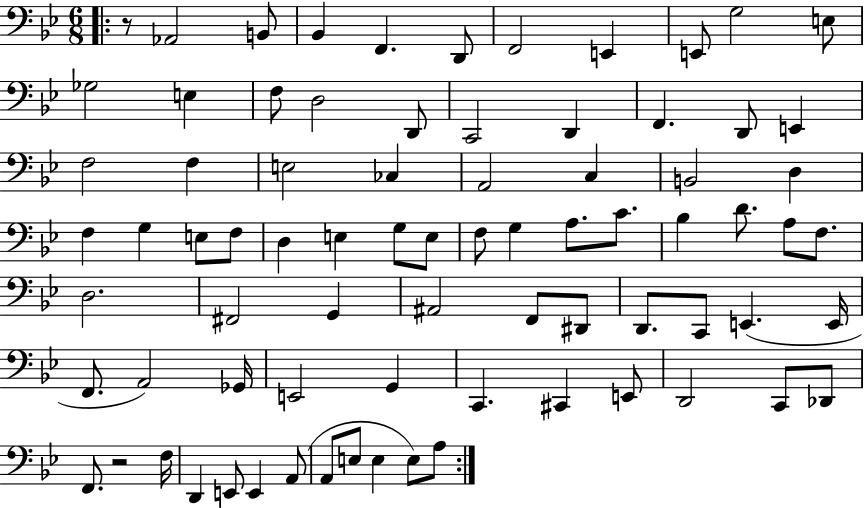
X:1
T:
M:6/8
L:1/8
K:Bb clef=bass
|: z _A,,4 =B,, | B,,2 F,,3 D,, | F,,4 =E,,2 | =E,, G,4 =E, |
_G,4 =E,2 | F, D,4 D,, | C,,4 D,,2 | F,,3 D,, =E,,2 |
F,4 F,2 | =E,4 _C,2 | A,,4 C,2 | =B,,4 D,2 |
F,2 G,2 =E, F, | D,2 =E,2 G, =E, | F, G,2 A,3/2 C3/2 | B,2 D3/2 A, F,3/2 |
D,6 | ^F,,4 G,,2 | ^A,,4 F,, ^D,, | D,,3/2 C,, (=E,,3 =E,,/2 |
F,,3/2 A,,4) _G,,/2 | =E,,4 G,,2 | C,,3 ^C,,2 =E,, | D,,4 C,, _D,, |
F,,3/2 z4 F,/2 | D,,2 =E,, =E,,2 (A,, | A,, =E, =E,2 =E,) A, :|